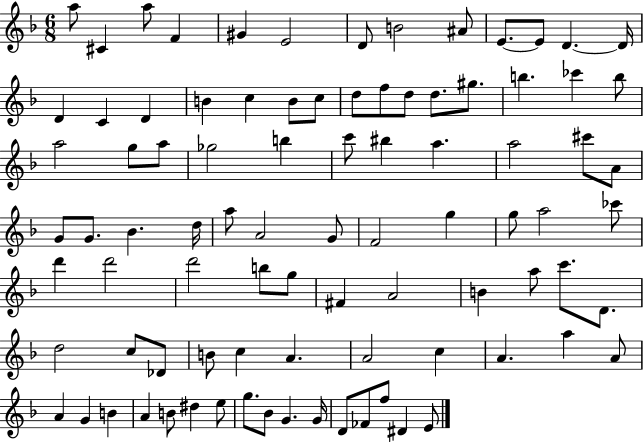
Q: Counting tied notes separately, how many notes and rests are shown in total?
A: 89